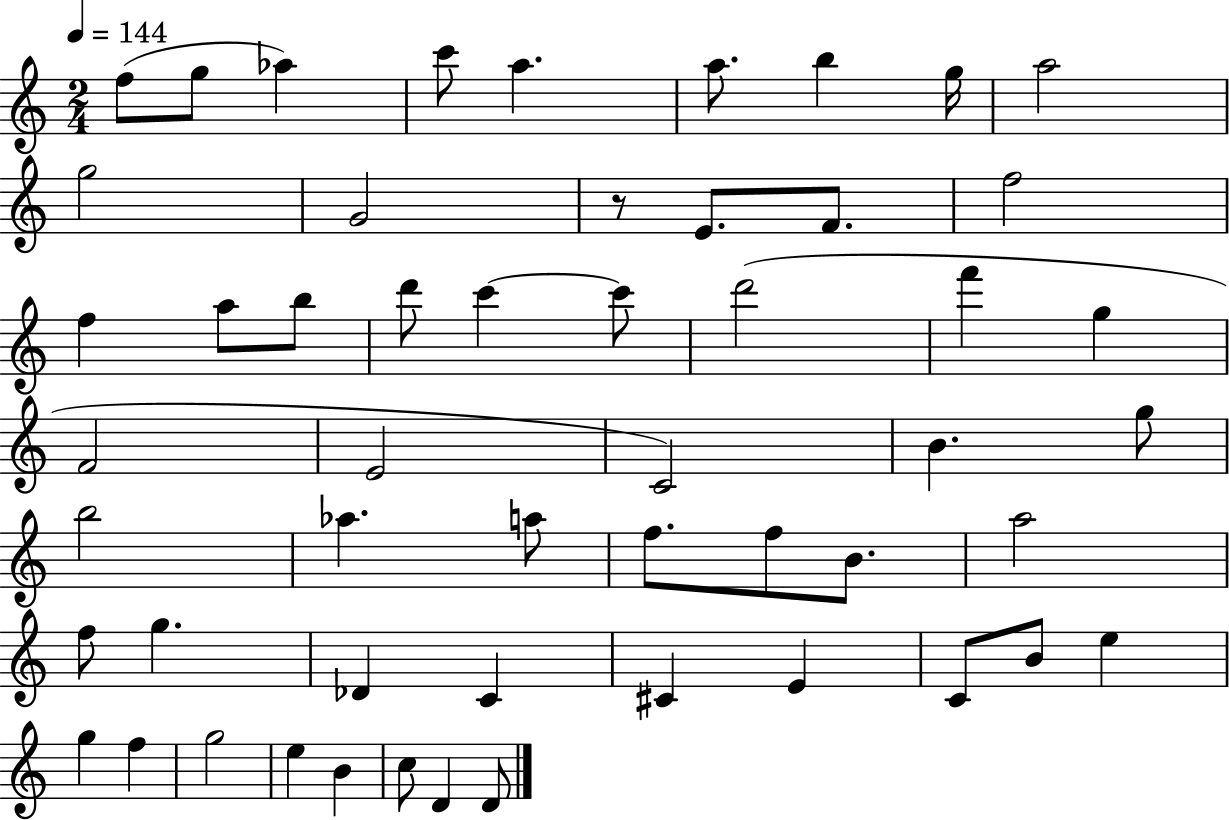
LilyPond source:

{
  \clef treble
  \numericTimeSignature
  \time 2/4
  \key c \major
  \tempo 4 = 144
  f''8( g''8 aes''4) | c'''8 a''4. | a''8. b''4 g''16 | a''2 | \break g''2 | g'2 | r8 e'8. f'8. | f''2 | \break f''4 a''8 b''8 | d'''8 c'''4~ c'''8 | d'''2( | f'''4 g''4 | \break f'2 | e'2 | c'2) | b'4. g''8 | \break b''2 | aes''4. a''8 | f''8. f''8 b'8. | a''2 | \break f''8 g''4. | des'4 c'4 | cis'4 e'4 | c'8 b'8 e''4 | \break g''4 f''4 | g''2 | e''4 b'4 | c''8 d'4 d'8 | \break \bar "|."
}